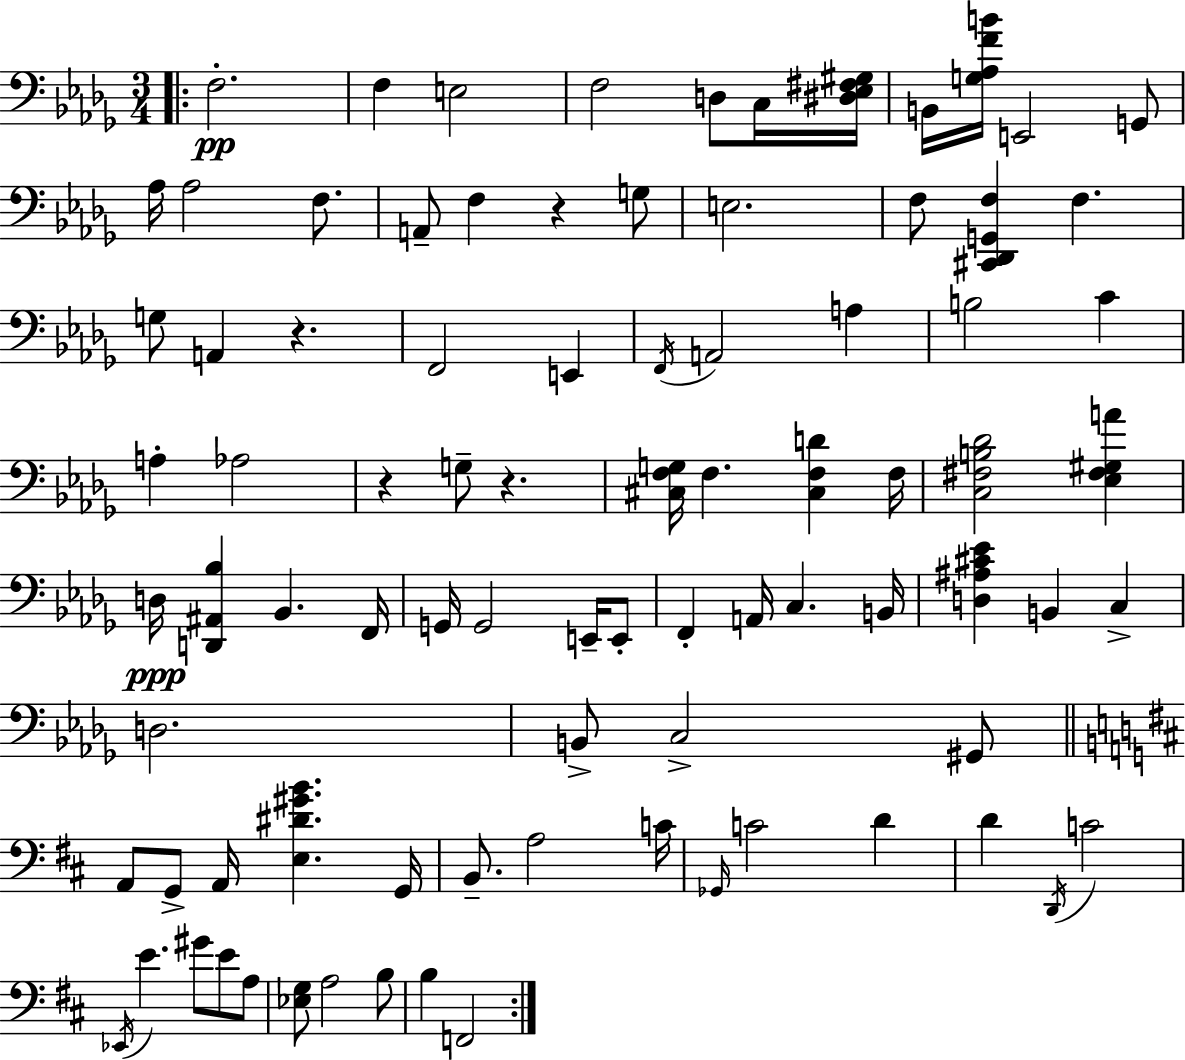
X:1
T:
M:3/4
L:1/8
K:Bbm clef=bass
|: !pp!.F,6 | F,2 =E,4 | F,4 =D, C,/2 [^D,E,^F,^G,]/2 | =B,,/2 [=G,A,F=B]/2 =E,,4 =G,, |
A,/2 A,4 F,3/2 | !tenuto!=A,, F,2 z2 =G, | =E,6 | F, [^C,,D,,=G,,F,]2 F,3 |
=G, =A,,2 z3 | F,,4 =E,,2 | {/F,,/2} =A,,4 =A,2 | =B,4 C2 |
.=A,2 _A,4 | z2 !tenuto!=G, z3 | [^C,F,=G,]/2 F,3 [^C,F,=D]2 F,/2 | [C,^F,=B,D]4 [E,^F,^G,=A]2 |
!ppp!=D,/2 [=D,,^A,,B,]2 B,,3 F,,/2 | =G,,/2 =G,,4 !tenuto!=E,,/2 .=E,, | .F,,2 =A,,/2 C,3 =B,,/2 | [=D,^A,^CE]2 =B,,2 !accent!=C,2 |
=D,6 | !accent!=B,, !accent!C,4 ^G,, ||
K:D clef=bass
A,, !accent!G,, A,,/2 [E,^D^GB]3 =G,,/2 | !tenuto!B,,3/2 A,4 =C/2 | {_G,,/2} =C4 D2 | D2 {/D,,/2} =C4 |
{/_E,,/2} =E3 ^G =E A, | [_E,G,] A,4 B, | B,2 =F,,4 :|